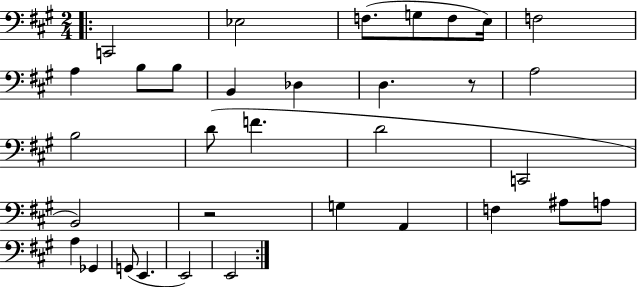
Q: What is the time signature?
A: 2/4